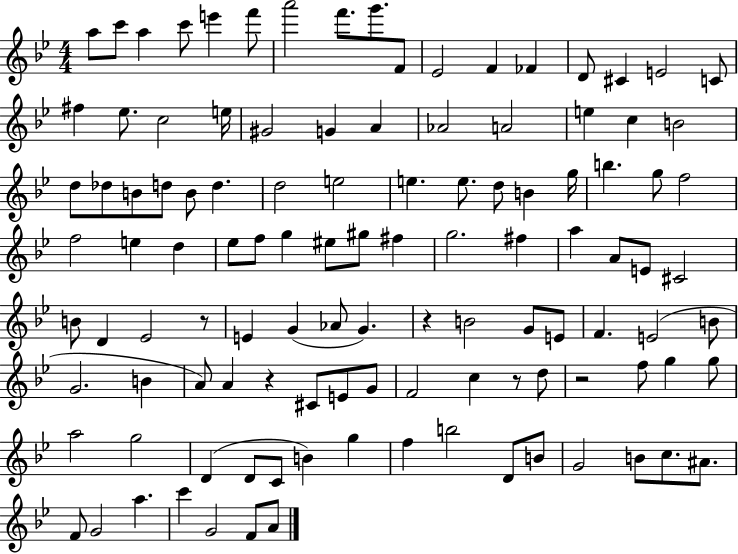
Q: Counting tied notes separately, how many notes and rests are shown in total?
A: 113